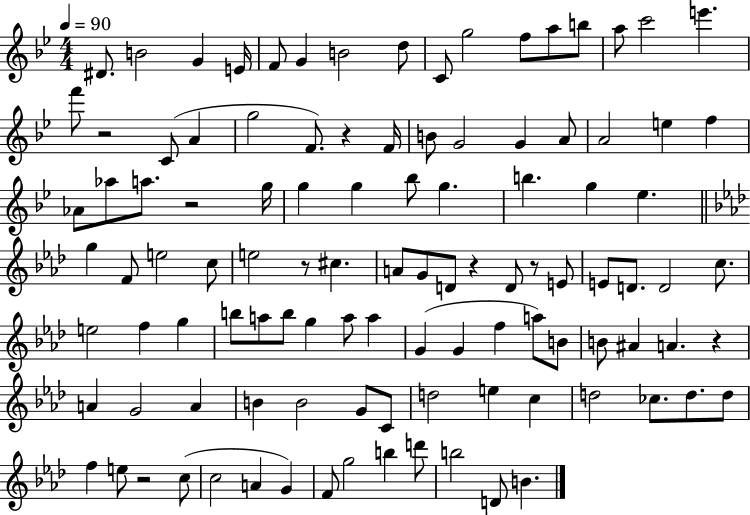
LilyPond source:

{
  \clef treble
  \numericTimeSignature
  \time 4/4
  \key bes \major
  \tempo 4 = 90
  dis'8. b'2 g'4 e'16 | f'8 g'4 b'2 d''8 | c'8 g''2 f''8 a''8 b''8 | a''8 c'''2 e'''4. | \break f'''8 r2 c'8( a'4 | g''2 f'8.) r4 f'16 | b'8 g'2 g'4 a'8 | a'2 e''4 f''4 | \break aes'8 aes''8 a''8. r2 g''16 | g''4 g''4 bes''8 g''4. | b''4. g''4 ees''4. | \bar "||" \break \key aes \major g''4 f'8 e''2 c''8 | e''2 r8 cis''4. | a'8 g'8 d'8 r4 d'8 r8 e'8 | e'8 d'8. d'2 c''8. | \break e''2 f''4 g''4 | b''8 a''8 b''8 g''4 a''8 a''4 | g'4( g'4 f''4 a''8) b'8 | b'8 ais'4 a'4. r4 | \break a'4 g'2 a'4 | b'4 b'2 g'8 c'8 | d''2 e''4 c''4 | d''2 ces''8. d''8. d''8 | \break f''4 e''8 r2 c''8( | c''2 a'4 g'4) | f'8 g''2 b''4 d'''8 | b''2 d'8 b'4. | \break \bar "|."
}